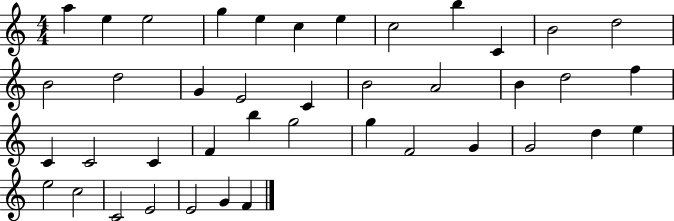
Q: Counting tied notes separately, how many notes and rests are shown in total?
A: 41